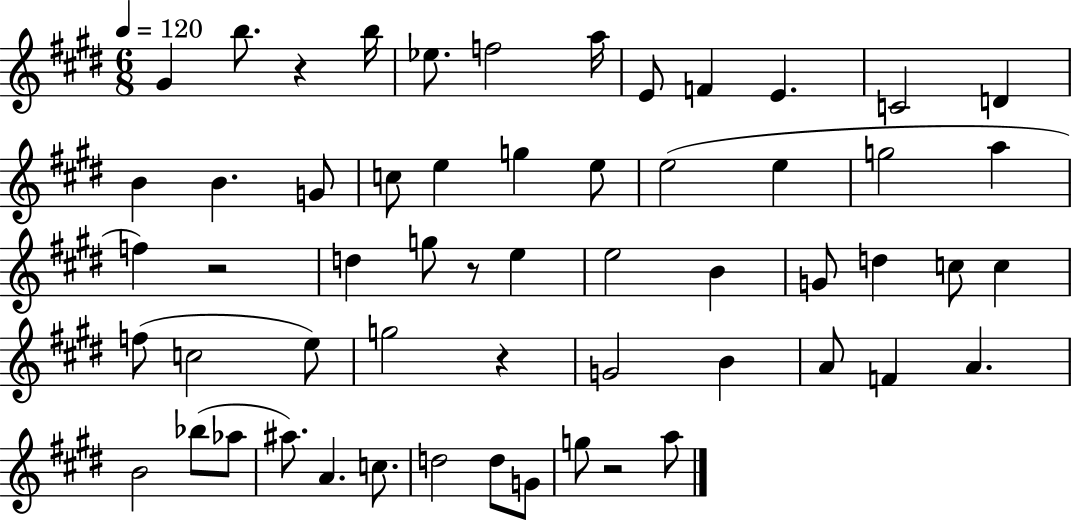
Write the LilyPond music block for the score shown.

{
  \clef treble
  \numericTimeSignature
  \time 6/8
  \key e \major
  \tempo 4 = 120
  gis'4 b''8. r4 b''16 | ees''8. f''2 a''16 | e'8 f'4 e'4. | c'2 d'4 | \break b'4 b'4. g'8 | c''8 e''4 g''4 e''8 | e''2( e''4 | g''2 a''4 | \break f''4) r2 | d''4 g''8 r8 e''4 | e''2 b'4 | g'8 d''4 c''8 c''4 | \break f''8( c''2 e''8) | g''2 r4 | g'2 b'4 | a'8 f'4 a'4. | \break b'2 bes''8( aes''8 | ais''8.) a'4. c''8. | d''2 d''8 g'8 | g''8 r2 a''8 | \break \bar "|."
}